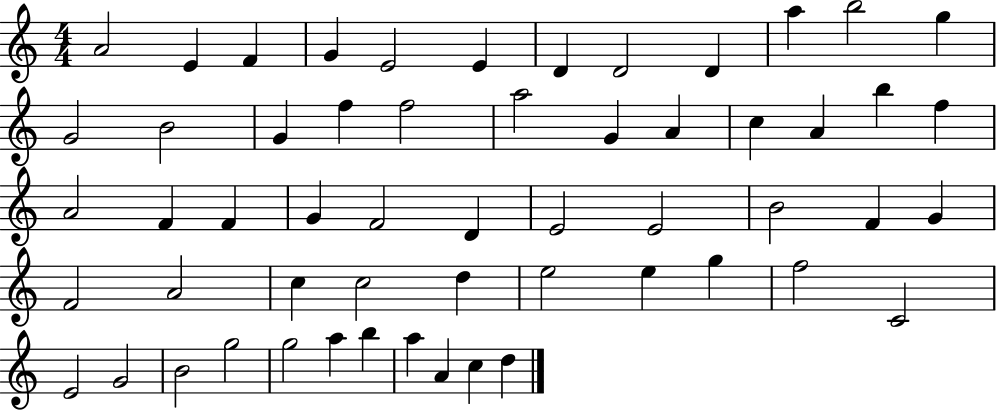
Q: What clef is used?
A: treble